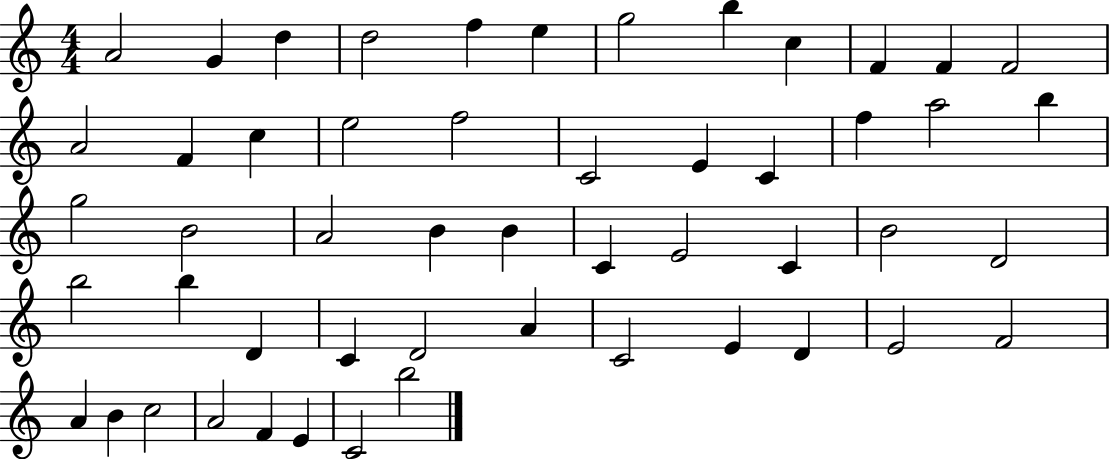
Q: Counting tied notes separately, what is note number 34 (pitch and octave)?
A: B5